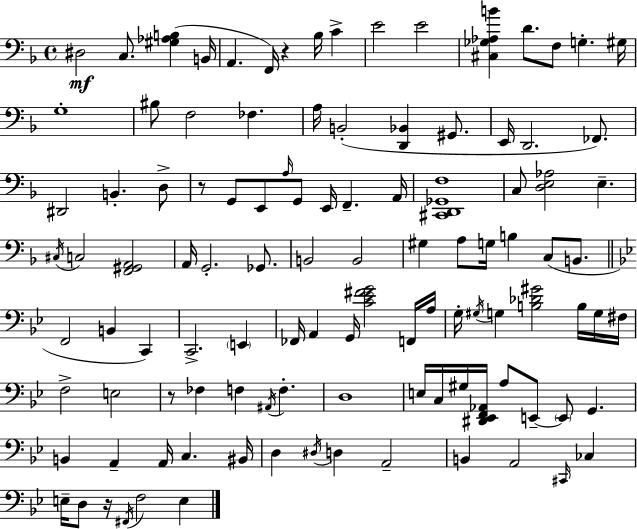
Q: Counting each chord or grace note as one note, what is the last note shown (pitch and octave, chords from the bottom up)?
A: E3